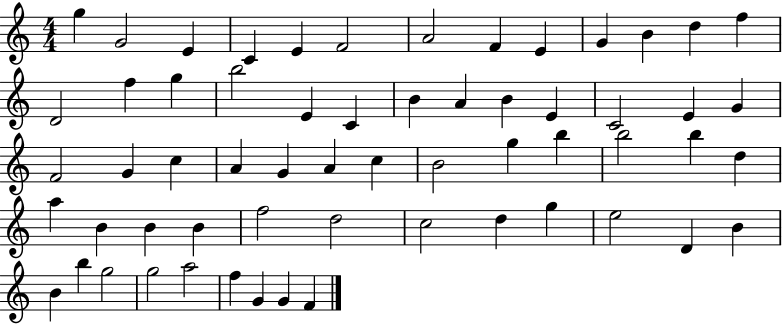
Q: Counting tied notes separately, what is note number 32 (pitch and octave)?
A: A4